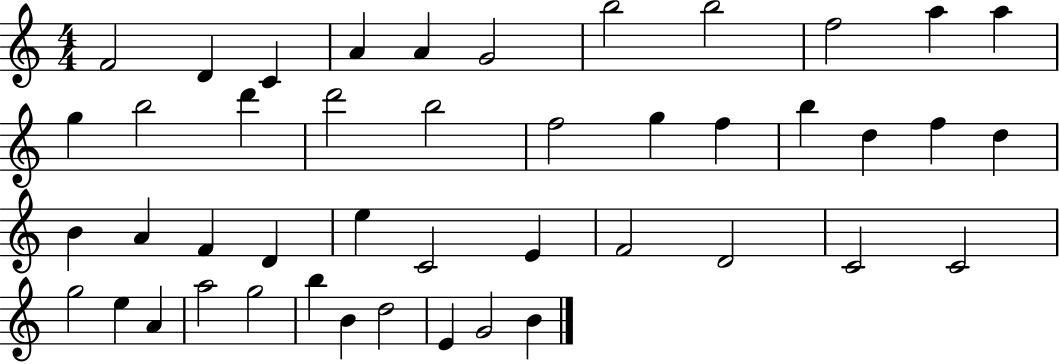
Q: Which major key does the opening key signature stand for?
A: C major